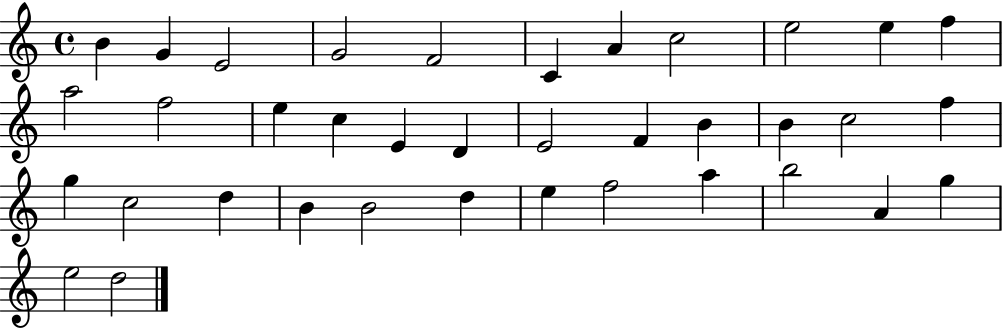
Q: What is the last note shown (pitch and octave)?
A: D5